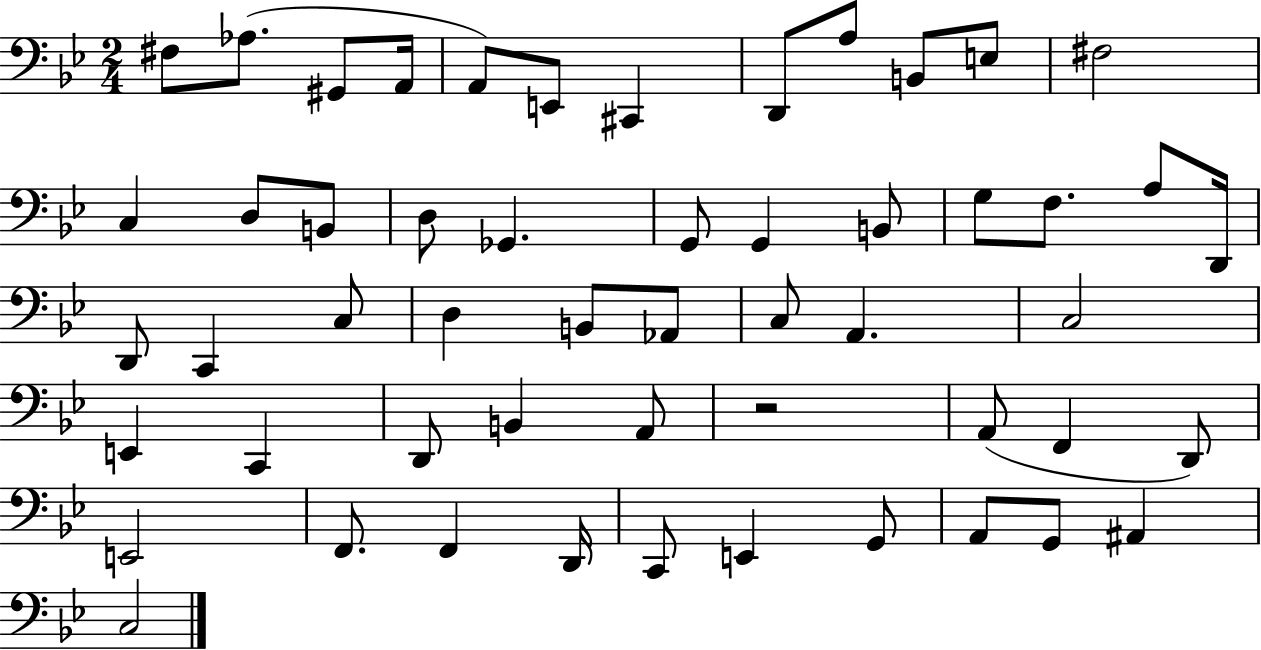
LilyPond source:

{
  \clef bass
  \numericTimeSignature
  \time 2/4
  \key bes \major
  fis8 aes8.( gis,8 a,16 | a,8) e,8 cis,4 | d,8 a8 b,8 e8 | fis2 | \break c4 d8 b,8 | d8 ges,4. | g,8 g,4 b,8 | g8 f8. a8 d,16 | \break d,8 c,4 c8 | d4 b,8 aes,8 | c8 a,4. | c2 | \break e,4 c,4 | d,8 b,4 a,8 | r2 | a,8( f,4 d,8) | \break e,2 | f,8. f,4 d,16 | c,8 e,4 g,8 | a,8 g,8 ais,4 | \break c2 | \bar "|."
}